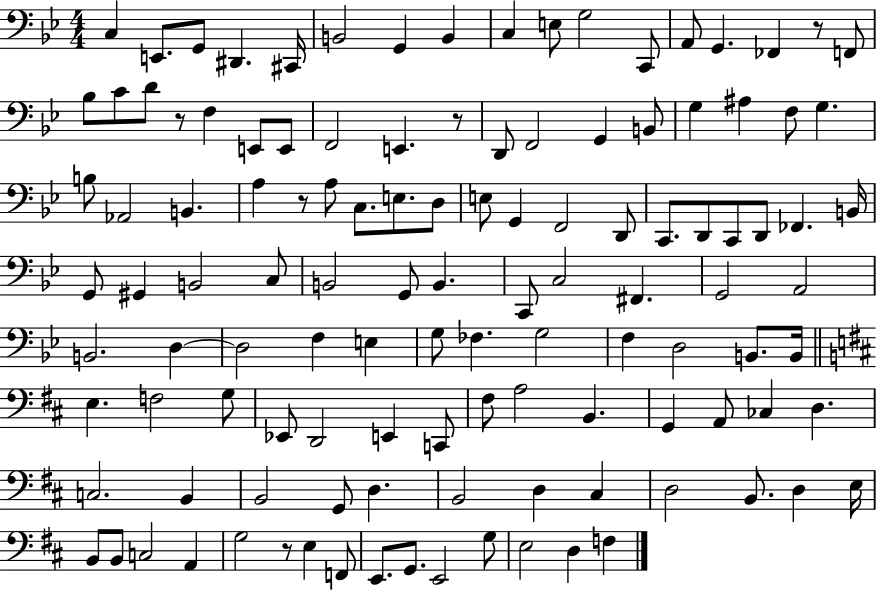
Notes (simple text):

C3/q E2/e. G2/e D#2/q. C#2/s B2/h G2/q B2/q C3/q E3/e G3/h C2/e A2/e G2/q. Fb2/q R/e F2/e Bb3/e C4/e D4/e R/e F3/q E2/e E2/e F2/h E2/q. R/e D2/e F2/h G2/q B2/e G3/q A#3/q F3/e G3/q. B3/e Ab2/h B2/q. A3/q R/e A3/e C3/e. E3/e. D3/e E3/e G2/q F2/h D2/e C2/e. D2/e C2/e D2/e Fb2/q. B2/s G2/e G#2/q B2/h C3/e B2/h G2/e B2/q. C2/e C3/h F#2/q. G2/h A2/h B2/h. D3/q D3/h F3/q E3/q G3/e Fb3/q. G3/h F3/q D3/h B2/e. B2/s E3/q. F3/h G3/e Eb2/e D2/h E2/q C2/e F#3/e A3/h B2/q. G2/q A2/e Cb3/q D3/q. C3/h. B2/q B2/h G2/e D3/q. B2/h D3/q C#3/q D3/h B2/e. D3/q E3/s B2/e B2/e C3/h A2/q G3/h R/e E3/q F2/e E2/e. G2/e. E2/h G3/e E3/h D3/q F3/q